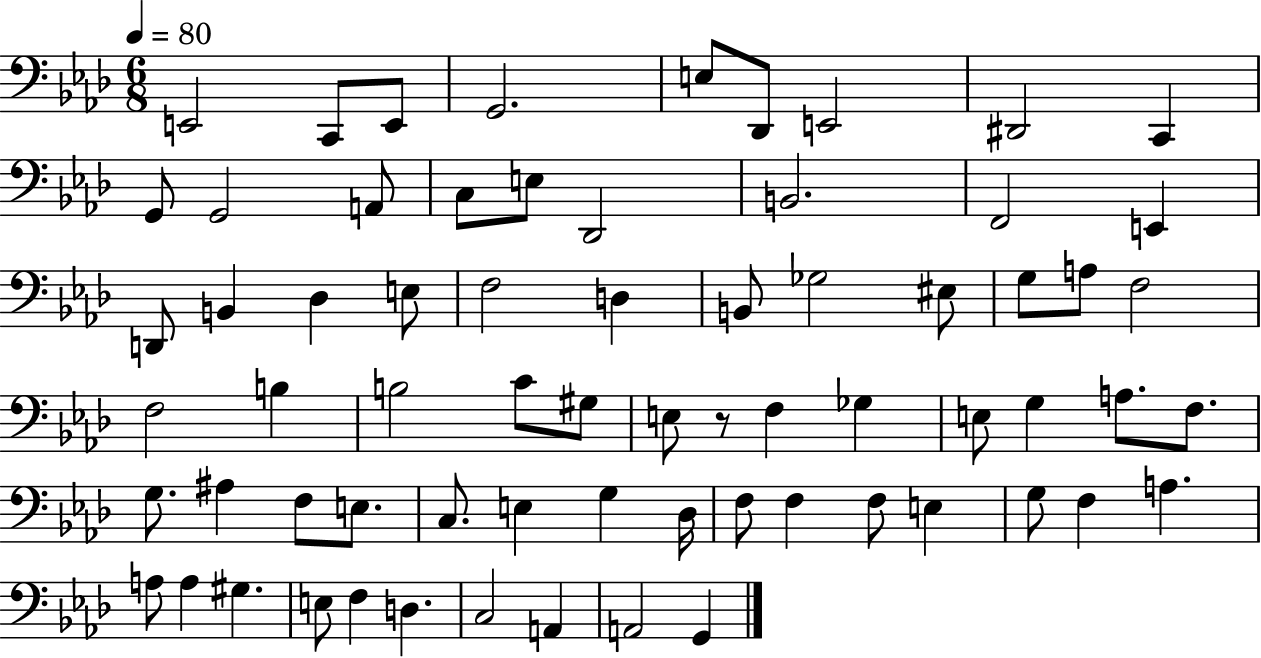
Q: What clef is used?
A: bass